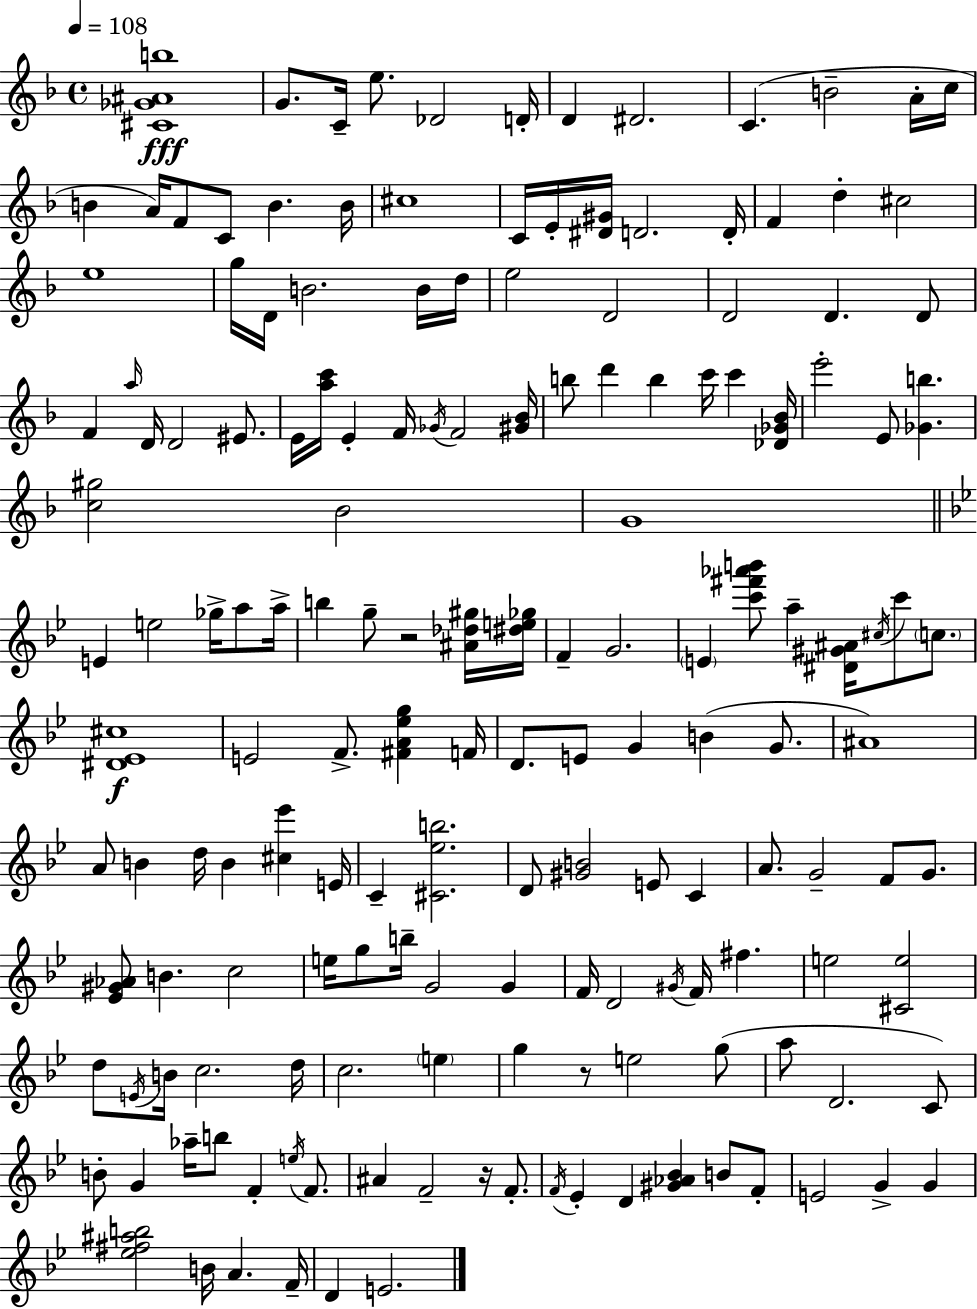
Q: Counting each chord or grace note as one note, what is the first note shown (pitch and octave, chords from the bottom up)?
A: [C#4,Gb4,A#4,B5]